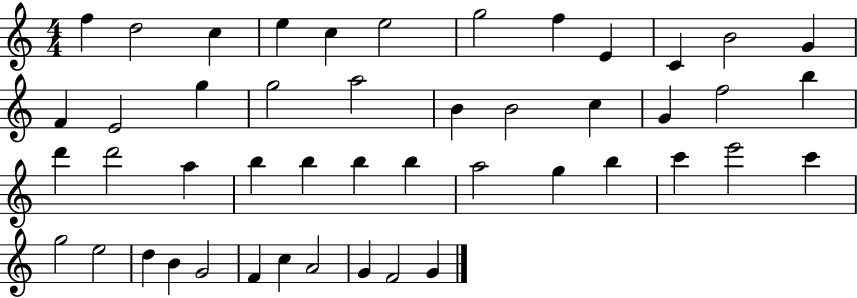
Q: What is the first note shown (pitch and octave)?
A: F5